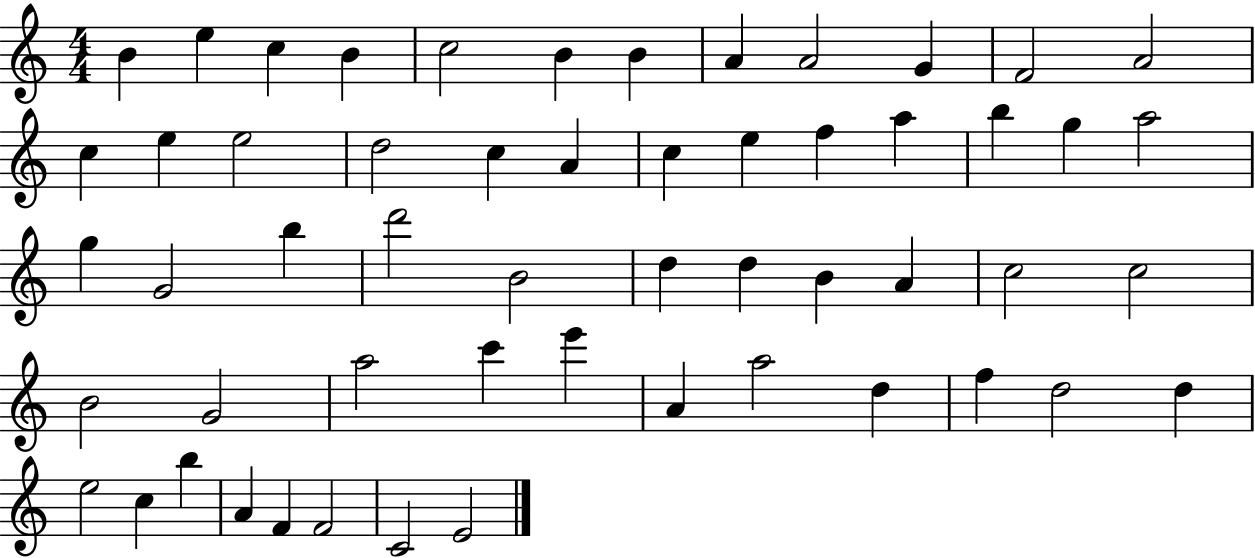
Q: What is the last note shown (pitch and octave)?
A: E4